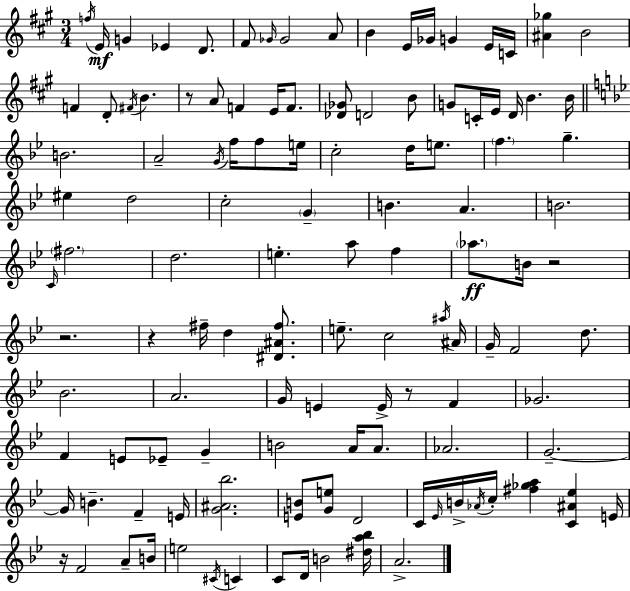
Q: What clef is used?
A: treble